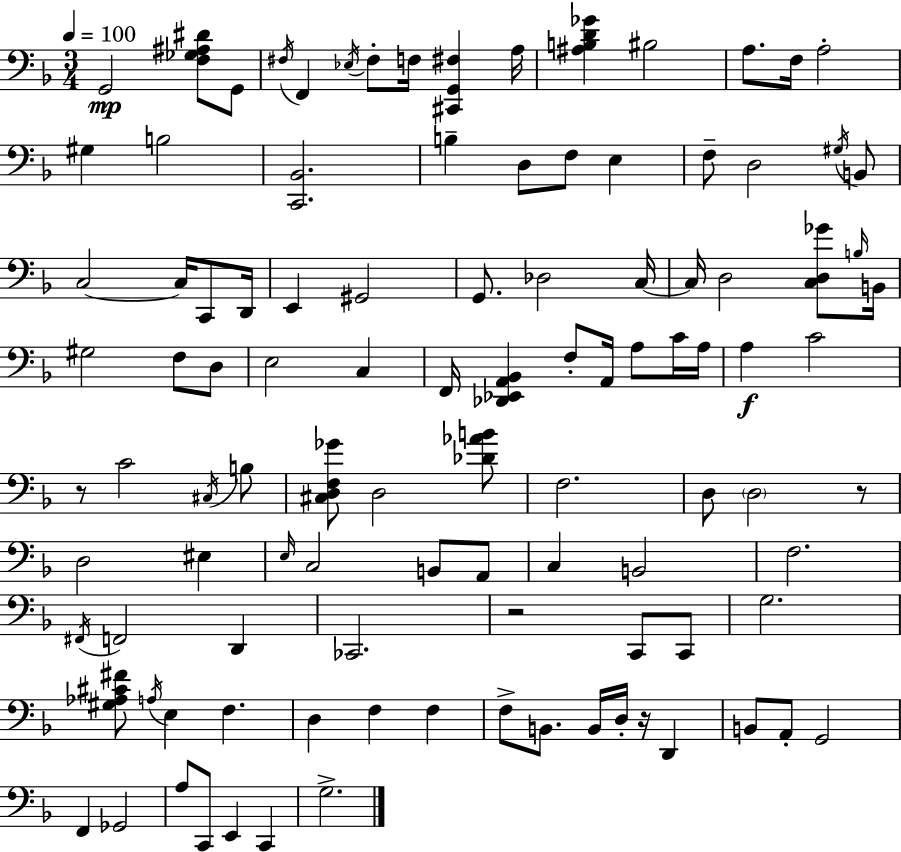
X:1
T:
M:3/4
L:1/8
Q:1/4=100
K:Dm clef=bass
!mp!G,,4 [F,_G,^A,^D] =G,, | {/^F,/2} =F,,2 {/_E,/2} .^F, =F,/2 [^C,,G,,^F,]2 A,/2 | [^A,=B,D_G]2 ^B,4 | A,3/2 F,/2 .A,4 |
^G,2 =B,4 | [C,,B,,]6 | !tenuto!=B,2 D, F, E,2 | !tenuto!F, D,4 {/^G,/2} =B,, |
C,4- C,/2 C,, D,,/2 | E,,2 ^G,,4 | G,,3/2 _D,4 C,/2- | C,/2 D,4 [C,D,_G] {=B,/2} =B,,/2 |
^G,4 F, D, | E,4 C,2 | F,,/2 [_D,,_E,,A,,B,,]2 .F, A,,/2 A, C/2 A,/2 | !f!A,2 C4 |
z C4 {/^C,/2} =B, | [^C,D,F,_G] D,4 [_D_A=B] | F,6 | D, D,4 z |
D,4 ^E,2 | {E,/2} C,4 =B,, A,, | C,2 =B,,4 | F,6 |
{/^F,,/2} =F,,4 D,,2 | _C,,6 | z4 C,, C,, | G,6 |
[^G,_A,^C^F] {/=A,/2} E,2 =F,3 | D,2 F,2 F,2 | !accent!F, =B,,3/2 =B,,/2 .D,/2 z/2 D,,2 | =B,, .A,, G,,4 |
F,,2 _G,,4 | A, C,, E,,2 C,,2 | !accent!G,6 |]